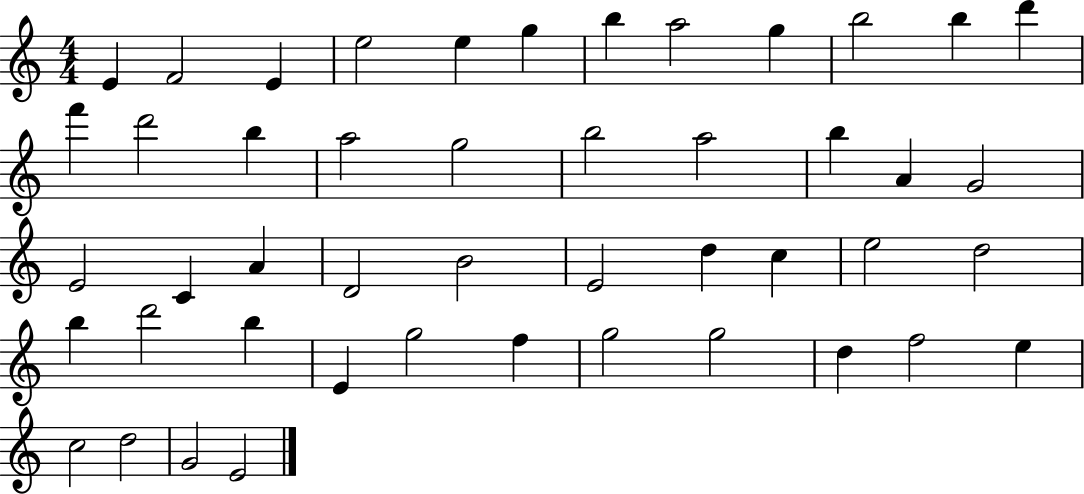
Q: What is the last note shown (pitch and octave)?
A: E4